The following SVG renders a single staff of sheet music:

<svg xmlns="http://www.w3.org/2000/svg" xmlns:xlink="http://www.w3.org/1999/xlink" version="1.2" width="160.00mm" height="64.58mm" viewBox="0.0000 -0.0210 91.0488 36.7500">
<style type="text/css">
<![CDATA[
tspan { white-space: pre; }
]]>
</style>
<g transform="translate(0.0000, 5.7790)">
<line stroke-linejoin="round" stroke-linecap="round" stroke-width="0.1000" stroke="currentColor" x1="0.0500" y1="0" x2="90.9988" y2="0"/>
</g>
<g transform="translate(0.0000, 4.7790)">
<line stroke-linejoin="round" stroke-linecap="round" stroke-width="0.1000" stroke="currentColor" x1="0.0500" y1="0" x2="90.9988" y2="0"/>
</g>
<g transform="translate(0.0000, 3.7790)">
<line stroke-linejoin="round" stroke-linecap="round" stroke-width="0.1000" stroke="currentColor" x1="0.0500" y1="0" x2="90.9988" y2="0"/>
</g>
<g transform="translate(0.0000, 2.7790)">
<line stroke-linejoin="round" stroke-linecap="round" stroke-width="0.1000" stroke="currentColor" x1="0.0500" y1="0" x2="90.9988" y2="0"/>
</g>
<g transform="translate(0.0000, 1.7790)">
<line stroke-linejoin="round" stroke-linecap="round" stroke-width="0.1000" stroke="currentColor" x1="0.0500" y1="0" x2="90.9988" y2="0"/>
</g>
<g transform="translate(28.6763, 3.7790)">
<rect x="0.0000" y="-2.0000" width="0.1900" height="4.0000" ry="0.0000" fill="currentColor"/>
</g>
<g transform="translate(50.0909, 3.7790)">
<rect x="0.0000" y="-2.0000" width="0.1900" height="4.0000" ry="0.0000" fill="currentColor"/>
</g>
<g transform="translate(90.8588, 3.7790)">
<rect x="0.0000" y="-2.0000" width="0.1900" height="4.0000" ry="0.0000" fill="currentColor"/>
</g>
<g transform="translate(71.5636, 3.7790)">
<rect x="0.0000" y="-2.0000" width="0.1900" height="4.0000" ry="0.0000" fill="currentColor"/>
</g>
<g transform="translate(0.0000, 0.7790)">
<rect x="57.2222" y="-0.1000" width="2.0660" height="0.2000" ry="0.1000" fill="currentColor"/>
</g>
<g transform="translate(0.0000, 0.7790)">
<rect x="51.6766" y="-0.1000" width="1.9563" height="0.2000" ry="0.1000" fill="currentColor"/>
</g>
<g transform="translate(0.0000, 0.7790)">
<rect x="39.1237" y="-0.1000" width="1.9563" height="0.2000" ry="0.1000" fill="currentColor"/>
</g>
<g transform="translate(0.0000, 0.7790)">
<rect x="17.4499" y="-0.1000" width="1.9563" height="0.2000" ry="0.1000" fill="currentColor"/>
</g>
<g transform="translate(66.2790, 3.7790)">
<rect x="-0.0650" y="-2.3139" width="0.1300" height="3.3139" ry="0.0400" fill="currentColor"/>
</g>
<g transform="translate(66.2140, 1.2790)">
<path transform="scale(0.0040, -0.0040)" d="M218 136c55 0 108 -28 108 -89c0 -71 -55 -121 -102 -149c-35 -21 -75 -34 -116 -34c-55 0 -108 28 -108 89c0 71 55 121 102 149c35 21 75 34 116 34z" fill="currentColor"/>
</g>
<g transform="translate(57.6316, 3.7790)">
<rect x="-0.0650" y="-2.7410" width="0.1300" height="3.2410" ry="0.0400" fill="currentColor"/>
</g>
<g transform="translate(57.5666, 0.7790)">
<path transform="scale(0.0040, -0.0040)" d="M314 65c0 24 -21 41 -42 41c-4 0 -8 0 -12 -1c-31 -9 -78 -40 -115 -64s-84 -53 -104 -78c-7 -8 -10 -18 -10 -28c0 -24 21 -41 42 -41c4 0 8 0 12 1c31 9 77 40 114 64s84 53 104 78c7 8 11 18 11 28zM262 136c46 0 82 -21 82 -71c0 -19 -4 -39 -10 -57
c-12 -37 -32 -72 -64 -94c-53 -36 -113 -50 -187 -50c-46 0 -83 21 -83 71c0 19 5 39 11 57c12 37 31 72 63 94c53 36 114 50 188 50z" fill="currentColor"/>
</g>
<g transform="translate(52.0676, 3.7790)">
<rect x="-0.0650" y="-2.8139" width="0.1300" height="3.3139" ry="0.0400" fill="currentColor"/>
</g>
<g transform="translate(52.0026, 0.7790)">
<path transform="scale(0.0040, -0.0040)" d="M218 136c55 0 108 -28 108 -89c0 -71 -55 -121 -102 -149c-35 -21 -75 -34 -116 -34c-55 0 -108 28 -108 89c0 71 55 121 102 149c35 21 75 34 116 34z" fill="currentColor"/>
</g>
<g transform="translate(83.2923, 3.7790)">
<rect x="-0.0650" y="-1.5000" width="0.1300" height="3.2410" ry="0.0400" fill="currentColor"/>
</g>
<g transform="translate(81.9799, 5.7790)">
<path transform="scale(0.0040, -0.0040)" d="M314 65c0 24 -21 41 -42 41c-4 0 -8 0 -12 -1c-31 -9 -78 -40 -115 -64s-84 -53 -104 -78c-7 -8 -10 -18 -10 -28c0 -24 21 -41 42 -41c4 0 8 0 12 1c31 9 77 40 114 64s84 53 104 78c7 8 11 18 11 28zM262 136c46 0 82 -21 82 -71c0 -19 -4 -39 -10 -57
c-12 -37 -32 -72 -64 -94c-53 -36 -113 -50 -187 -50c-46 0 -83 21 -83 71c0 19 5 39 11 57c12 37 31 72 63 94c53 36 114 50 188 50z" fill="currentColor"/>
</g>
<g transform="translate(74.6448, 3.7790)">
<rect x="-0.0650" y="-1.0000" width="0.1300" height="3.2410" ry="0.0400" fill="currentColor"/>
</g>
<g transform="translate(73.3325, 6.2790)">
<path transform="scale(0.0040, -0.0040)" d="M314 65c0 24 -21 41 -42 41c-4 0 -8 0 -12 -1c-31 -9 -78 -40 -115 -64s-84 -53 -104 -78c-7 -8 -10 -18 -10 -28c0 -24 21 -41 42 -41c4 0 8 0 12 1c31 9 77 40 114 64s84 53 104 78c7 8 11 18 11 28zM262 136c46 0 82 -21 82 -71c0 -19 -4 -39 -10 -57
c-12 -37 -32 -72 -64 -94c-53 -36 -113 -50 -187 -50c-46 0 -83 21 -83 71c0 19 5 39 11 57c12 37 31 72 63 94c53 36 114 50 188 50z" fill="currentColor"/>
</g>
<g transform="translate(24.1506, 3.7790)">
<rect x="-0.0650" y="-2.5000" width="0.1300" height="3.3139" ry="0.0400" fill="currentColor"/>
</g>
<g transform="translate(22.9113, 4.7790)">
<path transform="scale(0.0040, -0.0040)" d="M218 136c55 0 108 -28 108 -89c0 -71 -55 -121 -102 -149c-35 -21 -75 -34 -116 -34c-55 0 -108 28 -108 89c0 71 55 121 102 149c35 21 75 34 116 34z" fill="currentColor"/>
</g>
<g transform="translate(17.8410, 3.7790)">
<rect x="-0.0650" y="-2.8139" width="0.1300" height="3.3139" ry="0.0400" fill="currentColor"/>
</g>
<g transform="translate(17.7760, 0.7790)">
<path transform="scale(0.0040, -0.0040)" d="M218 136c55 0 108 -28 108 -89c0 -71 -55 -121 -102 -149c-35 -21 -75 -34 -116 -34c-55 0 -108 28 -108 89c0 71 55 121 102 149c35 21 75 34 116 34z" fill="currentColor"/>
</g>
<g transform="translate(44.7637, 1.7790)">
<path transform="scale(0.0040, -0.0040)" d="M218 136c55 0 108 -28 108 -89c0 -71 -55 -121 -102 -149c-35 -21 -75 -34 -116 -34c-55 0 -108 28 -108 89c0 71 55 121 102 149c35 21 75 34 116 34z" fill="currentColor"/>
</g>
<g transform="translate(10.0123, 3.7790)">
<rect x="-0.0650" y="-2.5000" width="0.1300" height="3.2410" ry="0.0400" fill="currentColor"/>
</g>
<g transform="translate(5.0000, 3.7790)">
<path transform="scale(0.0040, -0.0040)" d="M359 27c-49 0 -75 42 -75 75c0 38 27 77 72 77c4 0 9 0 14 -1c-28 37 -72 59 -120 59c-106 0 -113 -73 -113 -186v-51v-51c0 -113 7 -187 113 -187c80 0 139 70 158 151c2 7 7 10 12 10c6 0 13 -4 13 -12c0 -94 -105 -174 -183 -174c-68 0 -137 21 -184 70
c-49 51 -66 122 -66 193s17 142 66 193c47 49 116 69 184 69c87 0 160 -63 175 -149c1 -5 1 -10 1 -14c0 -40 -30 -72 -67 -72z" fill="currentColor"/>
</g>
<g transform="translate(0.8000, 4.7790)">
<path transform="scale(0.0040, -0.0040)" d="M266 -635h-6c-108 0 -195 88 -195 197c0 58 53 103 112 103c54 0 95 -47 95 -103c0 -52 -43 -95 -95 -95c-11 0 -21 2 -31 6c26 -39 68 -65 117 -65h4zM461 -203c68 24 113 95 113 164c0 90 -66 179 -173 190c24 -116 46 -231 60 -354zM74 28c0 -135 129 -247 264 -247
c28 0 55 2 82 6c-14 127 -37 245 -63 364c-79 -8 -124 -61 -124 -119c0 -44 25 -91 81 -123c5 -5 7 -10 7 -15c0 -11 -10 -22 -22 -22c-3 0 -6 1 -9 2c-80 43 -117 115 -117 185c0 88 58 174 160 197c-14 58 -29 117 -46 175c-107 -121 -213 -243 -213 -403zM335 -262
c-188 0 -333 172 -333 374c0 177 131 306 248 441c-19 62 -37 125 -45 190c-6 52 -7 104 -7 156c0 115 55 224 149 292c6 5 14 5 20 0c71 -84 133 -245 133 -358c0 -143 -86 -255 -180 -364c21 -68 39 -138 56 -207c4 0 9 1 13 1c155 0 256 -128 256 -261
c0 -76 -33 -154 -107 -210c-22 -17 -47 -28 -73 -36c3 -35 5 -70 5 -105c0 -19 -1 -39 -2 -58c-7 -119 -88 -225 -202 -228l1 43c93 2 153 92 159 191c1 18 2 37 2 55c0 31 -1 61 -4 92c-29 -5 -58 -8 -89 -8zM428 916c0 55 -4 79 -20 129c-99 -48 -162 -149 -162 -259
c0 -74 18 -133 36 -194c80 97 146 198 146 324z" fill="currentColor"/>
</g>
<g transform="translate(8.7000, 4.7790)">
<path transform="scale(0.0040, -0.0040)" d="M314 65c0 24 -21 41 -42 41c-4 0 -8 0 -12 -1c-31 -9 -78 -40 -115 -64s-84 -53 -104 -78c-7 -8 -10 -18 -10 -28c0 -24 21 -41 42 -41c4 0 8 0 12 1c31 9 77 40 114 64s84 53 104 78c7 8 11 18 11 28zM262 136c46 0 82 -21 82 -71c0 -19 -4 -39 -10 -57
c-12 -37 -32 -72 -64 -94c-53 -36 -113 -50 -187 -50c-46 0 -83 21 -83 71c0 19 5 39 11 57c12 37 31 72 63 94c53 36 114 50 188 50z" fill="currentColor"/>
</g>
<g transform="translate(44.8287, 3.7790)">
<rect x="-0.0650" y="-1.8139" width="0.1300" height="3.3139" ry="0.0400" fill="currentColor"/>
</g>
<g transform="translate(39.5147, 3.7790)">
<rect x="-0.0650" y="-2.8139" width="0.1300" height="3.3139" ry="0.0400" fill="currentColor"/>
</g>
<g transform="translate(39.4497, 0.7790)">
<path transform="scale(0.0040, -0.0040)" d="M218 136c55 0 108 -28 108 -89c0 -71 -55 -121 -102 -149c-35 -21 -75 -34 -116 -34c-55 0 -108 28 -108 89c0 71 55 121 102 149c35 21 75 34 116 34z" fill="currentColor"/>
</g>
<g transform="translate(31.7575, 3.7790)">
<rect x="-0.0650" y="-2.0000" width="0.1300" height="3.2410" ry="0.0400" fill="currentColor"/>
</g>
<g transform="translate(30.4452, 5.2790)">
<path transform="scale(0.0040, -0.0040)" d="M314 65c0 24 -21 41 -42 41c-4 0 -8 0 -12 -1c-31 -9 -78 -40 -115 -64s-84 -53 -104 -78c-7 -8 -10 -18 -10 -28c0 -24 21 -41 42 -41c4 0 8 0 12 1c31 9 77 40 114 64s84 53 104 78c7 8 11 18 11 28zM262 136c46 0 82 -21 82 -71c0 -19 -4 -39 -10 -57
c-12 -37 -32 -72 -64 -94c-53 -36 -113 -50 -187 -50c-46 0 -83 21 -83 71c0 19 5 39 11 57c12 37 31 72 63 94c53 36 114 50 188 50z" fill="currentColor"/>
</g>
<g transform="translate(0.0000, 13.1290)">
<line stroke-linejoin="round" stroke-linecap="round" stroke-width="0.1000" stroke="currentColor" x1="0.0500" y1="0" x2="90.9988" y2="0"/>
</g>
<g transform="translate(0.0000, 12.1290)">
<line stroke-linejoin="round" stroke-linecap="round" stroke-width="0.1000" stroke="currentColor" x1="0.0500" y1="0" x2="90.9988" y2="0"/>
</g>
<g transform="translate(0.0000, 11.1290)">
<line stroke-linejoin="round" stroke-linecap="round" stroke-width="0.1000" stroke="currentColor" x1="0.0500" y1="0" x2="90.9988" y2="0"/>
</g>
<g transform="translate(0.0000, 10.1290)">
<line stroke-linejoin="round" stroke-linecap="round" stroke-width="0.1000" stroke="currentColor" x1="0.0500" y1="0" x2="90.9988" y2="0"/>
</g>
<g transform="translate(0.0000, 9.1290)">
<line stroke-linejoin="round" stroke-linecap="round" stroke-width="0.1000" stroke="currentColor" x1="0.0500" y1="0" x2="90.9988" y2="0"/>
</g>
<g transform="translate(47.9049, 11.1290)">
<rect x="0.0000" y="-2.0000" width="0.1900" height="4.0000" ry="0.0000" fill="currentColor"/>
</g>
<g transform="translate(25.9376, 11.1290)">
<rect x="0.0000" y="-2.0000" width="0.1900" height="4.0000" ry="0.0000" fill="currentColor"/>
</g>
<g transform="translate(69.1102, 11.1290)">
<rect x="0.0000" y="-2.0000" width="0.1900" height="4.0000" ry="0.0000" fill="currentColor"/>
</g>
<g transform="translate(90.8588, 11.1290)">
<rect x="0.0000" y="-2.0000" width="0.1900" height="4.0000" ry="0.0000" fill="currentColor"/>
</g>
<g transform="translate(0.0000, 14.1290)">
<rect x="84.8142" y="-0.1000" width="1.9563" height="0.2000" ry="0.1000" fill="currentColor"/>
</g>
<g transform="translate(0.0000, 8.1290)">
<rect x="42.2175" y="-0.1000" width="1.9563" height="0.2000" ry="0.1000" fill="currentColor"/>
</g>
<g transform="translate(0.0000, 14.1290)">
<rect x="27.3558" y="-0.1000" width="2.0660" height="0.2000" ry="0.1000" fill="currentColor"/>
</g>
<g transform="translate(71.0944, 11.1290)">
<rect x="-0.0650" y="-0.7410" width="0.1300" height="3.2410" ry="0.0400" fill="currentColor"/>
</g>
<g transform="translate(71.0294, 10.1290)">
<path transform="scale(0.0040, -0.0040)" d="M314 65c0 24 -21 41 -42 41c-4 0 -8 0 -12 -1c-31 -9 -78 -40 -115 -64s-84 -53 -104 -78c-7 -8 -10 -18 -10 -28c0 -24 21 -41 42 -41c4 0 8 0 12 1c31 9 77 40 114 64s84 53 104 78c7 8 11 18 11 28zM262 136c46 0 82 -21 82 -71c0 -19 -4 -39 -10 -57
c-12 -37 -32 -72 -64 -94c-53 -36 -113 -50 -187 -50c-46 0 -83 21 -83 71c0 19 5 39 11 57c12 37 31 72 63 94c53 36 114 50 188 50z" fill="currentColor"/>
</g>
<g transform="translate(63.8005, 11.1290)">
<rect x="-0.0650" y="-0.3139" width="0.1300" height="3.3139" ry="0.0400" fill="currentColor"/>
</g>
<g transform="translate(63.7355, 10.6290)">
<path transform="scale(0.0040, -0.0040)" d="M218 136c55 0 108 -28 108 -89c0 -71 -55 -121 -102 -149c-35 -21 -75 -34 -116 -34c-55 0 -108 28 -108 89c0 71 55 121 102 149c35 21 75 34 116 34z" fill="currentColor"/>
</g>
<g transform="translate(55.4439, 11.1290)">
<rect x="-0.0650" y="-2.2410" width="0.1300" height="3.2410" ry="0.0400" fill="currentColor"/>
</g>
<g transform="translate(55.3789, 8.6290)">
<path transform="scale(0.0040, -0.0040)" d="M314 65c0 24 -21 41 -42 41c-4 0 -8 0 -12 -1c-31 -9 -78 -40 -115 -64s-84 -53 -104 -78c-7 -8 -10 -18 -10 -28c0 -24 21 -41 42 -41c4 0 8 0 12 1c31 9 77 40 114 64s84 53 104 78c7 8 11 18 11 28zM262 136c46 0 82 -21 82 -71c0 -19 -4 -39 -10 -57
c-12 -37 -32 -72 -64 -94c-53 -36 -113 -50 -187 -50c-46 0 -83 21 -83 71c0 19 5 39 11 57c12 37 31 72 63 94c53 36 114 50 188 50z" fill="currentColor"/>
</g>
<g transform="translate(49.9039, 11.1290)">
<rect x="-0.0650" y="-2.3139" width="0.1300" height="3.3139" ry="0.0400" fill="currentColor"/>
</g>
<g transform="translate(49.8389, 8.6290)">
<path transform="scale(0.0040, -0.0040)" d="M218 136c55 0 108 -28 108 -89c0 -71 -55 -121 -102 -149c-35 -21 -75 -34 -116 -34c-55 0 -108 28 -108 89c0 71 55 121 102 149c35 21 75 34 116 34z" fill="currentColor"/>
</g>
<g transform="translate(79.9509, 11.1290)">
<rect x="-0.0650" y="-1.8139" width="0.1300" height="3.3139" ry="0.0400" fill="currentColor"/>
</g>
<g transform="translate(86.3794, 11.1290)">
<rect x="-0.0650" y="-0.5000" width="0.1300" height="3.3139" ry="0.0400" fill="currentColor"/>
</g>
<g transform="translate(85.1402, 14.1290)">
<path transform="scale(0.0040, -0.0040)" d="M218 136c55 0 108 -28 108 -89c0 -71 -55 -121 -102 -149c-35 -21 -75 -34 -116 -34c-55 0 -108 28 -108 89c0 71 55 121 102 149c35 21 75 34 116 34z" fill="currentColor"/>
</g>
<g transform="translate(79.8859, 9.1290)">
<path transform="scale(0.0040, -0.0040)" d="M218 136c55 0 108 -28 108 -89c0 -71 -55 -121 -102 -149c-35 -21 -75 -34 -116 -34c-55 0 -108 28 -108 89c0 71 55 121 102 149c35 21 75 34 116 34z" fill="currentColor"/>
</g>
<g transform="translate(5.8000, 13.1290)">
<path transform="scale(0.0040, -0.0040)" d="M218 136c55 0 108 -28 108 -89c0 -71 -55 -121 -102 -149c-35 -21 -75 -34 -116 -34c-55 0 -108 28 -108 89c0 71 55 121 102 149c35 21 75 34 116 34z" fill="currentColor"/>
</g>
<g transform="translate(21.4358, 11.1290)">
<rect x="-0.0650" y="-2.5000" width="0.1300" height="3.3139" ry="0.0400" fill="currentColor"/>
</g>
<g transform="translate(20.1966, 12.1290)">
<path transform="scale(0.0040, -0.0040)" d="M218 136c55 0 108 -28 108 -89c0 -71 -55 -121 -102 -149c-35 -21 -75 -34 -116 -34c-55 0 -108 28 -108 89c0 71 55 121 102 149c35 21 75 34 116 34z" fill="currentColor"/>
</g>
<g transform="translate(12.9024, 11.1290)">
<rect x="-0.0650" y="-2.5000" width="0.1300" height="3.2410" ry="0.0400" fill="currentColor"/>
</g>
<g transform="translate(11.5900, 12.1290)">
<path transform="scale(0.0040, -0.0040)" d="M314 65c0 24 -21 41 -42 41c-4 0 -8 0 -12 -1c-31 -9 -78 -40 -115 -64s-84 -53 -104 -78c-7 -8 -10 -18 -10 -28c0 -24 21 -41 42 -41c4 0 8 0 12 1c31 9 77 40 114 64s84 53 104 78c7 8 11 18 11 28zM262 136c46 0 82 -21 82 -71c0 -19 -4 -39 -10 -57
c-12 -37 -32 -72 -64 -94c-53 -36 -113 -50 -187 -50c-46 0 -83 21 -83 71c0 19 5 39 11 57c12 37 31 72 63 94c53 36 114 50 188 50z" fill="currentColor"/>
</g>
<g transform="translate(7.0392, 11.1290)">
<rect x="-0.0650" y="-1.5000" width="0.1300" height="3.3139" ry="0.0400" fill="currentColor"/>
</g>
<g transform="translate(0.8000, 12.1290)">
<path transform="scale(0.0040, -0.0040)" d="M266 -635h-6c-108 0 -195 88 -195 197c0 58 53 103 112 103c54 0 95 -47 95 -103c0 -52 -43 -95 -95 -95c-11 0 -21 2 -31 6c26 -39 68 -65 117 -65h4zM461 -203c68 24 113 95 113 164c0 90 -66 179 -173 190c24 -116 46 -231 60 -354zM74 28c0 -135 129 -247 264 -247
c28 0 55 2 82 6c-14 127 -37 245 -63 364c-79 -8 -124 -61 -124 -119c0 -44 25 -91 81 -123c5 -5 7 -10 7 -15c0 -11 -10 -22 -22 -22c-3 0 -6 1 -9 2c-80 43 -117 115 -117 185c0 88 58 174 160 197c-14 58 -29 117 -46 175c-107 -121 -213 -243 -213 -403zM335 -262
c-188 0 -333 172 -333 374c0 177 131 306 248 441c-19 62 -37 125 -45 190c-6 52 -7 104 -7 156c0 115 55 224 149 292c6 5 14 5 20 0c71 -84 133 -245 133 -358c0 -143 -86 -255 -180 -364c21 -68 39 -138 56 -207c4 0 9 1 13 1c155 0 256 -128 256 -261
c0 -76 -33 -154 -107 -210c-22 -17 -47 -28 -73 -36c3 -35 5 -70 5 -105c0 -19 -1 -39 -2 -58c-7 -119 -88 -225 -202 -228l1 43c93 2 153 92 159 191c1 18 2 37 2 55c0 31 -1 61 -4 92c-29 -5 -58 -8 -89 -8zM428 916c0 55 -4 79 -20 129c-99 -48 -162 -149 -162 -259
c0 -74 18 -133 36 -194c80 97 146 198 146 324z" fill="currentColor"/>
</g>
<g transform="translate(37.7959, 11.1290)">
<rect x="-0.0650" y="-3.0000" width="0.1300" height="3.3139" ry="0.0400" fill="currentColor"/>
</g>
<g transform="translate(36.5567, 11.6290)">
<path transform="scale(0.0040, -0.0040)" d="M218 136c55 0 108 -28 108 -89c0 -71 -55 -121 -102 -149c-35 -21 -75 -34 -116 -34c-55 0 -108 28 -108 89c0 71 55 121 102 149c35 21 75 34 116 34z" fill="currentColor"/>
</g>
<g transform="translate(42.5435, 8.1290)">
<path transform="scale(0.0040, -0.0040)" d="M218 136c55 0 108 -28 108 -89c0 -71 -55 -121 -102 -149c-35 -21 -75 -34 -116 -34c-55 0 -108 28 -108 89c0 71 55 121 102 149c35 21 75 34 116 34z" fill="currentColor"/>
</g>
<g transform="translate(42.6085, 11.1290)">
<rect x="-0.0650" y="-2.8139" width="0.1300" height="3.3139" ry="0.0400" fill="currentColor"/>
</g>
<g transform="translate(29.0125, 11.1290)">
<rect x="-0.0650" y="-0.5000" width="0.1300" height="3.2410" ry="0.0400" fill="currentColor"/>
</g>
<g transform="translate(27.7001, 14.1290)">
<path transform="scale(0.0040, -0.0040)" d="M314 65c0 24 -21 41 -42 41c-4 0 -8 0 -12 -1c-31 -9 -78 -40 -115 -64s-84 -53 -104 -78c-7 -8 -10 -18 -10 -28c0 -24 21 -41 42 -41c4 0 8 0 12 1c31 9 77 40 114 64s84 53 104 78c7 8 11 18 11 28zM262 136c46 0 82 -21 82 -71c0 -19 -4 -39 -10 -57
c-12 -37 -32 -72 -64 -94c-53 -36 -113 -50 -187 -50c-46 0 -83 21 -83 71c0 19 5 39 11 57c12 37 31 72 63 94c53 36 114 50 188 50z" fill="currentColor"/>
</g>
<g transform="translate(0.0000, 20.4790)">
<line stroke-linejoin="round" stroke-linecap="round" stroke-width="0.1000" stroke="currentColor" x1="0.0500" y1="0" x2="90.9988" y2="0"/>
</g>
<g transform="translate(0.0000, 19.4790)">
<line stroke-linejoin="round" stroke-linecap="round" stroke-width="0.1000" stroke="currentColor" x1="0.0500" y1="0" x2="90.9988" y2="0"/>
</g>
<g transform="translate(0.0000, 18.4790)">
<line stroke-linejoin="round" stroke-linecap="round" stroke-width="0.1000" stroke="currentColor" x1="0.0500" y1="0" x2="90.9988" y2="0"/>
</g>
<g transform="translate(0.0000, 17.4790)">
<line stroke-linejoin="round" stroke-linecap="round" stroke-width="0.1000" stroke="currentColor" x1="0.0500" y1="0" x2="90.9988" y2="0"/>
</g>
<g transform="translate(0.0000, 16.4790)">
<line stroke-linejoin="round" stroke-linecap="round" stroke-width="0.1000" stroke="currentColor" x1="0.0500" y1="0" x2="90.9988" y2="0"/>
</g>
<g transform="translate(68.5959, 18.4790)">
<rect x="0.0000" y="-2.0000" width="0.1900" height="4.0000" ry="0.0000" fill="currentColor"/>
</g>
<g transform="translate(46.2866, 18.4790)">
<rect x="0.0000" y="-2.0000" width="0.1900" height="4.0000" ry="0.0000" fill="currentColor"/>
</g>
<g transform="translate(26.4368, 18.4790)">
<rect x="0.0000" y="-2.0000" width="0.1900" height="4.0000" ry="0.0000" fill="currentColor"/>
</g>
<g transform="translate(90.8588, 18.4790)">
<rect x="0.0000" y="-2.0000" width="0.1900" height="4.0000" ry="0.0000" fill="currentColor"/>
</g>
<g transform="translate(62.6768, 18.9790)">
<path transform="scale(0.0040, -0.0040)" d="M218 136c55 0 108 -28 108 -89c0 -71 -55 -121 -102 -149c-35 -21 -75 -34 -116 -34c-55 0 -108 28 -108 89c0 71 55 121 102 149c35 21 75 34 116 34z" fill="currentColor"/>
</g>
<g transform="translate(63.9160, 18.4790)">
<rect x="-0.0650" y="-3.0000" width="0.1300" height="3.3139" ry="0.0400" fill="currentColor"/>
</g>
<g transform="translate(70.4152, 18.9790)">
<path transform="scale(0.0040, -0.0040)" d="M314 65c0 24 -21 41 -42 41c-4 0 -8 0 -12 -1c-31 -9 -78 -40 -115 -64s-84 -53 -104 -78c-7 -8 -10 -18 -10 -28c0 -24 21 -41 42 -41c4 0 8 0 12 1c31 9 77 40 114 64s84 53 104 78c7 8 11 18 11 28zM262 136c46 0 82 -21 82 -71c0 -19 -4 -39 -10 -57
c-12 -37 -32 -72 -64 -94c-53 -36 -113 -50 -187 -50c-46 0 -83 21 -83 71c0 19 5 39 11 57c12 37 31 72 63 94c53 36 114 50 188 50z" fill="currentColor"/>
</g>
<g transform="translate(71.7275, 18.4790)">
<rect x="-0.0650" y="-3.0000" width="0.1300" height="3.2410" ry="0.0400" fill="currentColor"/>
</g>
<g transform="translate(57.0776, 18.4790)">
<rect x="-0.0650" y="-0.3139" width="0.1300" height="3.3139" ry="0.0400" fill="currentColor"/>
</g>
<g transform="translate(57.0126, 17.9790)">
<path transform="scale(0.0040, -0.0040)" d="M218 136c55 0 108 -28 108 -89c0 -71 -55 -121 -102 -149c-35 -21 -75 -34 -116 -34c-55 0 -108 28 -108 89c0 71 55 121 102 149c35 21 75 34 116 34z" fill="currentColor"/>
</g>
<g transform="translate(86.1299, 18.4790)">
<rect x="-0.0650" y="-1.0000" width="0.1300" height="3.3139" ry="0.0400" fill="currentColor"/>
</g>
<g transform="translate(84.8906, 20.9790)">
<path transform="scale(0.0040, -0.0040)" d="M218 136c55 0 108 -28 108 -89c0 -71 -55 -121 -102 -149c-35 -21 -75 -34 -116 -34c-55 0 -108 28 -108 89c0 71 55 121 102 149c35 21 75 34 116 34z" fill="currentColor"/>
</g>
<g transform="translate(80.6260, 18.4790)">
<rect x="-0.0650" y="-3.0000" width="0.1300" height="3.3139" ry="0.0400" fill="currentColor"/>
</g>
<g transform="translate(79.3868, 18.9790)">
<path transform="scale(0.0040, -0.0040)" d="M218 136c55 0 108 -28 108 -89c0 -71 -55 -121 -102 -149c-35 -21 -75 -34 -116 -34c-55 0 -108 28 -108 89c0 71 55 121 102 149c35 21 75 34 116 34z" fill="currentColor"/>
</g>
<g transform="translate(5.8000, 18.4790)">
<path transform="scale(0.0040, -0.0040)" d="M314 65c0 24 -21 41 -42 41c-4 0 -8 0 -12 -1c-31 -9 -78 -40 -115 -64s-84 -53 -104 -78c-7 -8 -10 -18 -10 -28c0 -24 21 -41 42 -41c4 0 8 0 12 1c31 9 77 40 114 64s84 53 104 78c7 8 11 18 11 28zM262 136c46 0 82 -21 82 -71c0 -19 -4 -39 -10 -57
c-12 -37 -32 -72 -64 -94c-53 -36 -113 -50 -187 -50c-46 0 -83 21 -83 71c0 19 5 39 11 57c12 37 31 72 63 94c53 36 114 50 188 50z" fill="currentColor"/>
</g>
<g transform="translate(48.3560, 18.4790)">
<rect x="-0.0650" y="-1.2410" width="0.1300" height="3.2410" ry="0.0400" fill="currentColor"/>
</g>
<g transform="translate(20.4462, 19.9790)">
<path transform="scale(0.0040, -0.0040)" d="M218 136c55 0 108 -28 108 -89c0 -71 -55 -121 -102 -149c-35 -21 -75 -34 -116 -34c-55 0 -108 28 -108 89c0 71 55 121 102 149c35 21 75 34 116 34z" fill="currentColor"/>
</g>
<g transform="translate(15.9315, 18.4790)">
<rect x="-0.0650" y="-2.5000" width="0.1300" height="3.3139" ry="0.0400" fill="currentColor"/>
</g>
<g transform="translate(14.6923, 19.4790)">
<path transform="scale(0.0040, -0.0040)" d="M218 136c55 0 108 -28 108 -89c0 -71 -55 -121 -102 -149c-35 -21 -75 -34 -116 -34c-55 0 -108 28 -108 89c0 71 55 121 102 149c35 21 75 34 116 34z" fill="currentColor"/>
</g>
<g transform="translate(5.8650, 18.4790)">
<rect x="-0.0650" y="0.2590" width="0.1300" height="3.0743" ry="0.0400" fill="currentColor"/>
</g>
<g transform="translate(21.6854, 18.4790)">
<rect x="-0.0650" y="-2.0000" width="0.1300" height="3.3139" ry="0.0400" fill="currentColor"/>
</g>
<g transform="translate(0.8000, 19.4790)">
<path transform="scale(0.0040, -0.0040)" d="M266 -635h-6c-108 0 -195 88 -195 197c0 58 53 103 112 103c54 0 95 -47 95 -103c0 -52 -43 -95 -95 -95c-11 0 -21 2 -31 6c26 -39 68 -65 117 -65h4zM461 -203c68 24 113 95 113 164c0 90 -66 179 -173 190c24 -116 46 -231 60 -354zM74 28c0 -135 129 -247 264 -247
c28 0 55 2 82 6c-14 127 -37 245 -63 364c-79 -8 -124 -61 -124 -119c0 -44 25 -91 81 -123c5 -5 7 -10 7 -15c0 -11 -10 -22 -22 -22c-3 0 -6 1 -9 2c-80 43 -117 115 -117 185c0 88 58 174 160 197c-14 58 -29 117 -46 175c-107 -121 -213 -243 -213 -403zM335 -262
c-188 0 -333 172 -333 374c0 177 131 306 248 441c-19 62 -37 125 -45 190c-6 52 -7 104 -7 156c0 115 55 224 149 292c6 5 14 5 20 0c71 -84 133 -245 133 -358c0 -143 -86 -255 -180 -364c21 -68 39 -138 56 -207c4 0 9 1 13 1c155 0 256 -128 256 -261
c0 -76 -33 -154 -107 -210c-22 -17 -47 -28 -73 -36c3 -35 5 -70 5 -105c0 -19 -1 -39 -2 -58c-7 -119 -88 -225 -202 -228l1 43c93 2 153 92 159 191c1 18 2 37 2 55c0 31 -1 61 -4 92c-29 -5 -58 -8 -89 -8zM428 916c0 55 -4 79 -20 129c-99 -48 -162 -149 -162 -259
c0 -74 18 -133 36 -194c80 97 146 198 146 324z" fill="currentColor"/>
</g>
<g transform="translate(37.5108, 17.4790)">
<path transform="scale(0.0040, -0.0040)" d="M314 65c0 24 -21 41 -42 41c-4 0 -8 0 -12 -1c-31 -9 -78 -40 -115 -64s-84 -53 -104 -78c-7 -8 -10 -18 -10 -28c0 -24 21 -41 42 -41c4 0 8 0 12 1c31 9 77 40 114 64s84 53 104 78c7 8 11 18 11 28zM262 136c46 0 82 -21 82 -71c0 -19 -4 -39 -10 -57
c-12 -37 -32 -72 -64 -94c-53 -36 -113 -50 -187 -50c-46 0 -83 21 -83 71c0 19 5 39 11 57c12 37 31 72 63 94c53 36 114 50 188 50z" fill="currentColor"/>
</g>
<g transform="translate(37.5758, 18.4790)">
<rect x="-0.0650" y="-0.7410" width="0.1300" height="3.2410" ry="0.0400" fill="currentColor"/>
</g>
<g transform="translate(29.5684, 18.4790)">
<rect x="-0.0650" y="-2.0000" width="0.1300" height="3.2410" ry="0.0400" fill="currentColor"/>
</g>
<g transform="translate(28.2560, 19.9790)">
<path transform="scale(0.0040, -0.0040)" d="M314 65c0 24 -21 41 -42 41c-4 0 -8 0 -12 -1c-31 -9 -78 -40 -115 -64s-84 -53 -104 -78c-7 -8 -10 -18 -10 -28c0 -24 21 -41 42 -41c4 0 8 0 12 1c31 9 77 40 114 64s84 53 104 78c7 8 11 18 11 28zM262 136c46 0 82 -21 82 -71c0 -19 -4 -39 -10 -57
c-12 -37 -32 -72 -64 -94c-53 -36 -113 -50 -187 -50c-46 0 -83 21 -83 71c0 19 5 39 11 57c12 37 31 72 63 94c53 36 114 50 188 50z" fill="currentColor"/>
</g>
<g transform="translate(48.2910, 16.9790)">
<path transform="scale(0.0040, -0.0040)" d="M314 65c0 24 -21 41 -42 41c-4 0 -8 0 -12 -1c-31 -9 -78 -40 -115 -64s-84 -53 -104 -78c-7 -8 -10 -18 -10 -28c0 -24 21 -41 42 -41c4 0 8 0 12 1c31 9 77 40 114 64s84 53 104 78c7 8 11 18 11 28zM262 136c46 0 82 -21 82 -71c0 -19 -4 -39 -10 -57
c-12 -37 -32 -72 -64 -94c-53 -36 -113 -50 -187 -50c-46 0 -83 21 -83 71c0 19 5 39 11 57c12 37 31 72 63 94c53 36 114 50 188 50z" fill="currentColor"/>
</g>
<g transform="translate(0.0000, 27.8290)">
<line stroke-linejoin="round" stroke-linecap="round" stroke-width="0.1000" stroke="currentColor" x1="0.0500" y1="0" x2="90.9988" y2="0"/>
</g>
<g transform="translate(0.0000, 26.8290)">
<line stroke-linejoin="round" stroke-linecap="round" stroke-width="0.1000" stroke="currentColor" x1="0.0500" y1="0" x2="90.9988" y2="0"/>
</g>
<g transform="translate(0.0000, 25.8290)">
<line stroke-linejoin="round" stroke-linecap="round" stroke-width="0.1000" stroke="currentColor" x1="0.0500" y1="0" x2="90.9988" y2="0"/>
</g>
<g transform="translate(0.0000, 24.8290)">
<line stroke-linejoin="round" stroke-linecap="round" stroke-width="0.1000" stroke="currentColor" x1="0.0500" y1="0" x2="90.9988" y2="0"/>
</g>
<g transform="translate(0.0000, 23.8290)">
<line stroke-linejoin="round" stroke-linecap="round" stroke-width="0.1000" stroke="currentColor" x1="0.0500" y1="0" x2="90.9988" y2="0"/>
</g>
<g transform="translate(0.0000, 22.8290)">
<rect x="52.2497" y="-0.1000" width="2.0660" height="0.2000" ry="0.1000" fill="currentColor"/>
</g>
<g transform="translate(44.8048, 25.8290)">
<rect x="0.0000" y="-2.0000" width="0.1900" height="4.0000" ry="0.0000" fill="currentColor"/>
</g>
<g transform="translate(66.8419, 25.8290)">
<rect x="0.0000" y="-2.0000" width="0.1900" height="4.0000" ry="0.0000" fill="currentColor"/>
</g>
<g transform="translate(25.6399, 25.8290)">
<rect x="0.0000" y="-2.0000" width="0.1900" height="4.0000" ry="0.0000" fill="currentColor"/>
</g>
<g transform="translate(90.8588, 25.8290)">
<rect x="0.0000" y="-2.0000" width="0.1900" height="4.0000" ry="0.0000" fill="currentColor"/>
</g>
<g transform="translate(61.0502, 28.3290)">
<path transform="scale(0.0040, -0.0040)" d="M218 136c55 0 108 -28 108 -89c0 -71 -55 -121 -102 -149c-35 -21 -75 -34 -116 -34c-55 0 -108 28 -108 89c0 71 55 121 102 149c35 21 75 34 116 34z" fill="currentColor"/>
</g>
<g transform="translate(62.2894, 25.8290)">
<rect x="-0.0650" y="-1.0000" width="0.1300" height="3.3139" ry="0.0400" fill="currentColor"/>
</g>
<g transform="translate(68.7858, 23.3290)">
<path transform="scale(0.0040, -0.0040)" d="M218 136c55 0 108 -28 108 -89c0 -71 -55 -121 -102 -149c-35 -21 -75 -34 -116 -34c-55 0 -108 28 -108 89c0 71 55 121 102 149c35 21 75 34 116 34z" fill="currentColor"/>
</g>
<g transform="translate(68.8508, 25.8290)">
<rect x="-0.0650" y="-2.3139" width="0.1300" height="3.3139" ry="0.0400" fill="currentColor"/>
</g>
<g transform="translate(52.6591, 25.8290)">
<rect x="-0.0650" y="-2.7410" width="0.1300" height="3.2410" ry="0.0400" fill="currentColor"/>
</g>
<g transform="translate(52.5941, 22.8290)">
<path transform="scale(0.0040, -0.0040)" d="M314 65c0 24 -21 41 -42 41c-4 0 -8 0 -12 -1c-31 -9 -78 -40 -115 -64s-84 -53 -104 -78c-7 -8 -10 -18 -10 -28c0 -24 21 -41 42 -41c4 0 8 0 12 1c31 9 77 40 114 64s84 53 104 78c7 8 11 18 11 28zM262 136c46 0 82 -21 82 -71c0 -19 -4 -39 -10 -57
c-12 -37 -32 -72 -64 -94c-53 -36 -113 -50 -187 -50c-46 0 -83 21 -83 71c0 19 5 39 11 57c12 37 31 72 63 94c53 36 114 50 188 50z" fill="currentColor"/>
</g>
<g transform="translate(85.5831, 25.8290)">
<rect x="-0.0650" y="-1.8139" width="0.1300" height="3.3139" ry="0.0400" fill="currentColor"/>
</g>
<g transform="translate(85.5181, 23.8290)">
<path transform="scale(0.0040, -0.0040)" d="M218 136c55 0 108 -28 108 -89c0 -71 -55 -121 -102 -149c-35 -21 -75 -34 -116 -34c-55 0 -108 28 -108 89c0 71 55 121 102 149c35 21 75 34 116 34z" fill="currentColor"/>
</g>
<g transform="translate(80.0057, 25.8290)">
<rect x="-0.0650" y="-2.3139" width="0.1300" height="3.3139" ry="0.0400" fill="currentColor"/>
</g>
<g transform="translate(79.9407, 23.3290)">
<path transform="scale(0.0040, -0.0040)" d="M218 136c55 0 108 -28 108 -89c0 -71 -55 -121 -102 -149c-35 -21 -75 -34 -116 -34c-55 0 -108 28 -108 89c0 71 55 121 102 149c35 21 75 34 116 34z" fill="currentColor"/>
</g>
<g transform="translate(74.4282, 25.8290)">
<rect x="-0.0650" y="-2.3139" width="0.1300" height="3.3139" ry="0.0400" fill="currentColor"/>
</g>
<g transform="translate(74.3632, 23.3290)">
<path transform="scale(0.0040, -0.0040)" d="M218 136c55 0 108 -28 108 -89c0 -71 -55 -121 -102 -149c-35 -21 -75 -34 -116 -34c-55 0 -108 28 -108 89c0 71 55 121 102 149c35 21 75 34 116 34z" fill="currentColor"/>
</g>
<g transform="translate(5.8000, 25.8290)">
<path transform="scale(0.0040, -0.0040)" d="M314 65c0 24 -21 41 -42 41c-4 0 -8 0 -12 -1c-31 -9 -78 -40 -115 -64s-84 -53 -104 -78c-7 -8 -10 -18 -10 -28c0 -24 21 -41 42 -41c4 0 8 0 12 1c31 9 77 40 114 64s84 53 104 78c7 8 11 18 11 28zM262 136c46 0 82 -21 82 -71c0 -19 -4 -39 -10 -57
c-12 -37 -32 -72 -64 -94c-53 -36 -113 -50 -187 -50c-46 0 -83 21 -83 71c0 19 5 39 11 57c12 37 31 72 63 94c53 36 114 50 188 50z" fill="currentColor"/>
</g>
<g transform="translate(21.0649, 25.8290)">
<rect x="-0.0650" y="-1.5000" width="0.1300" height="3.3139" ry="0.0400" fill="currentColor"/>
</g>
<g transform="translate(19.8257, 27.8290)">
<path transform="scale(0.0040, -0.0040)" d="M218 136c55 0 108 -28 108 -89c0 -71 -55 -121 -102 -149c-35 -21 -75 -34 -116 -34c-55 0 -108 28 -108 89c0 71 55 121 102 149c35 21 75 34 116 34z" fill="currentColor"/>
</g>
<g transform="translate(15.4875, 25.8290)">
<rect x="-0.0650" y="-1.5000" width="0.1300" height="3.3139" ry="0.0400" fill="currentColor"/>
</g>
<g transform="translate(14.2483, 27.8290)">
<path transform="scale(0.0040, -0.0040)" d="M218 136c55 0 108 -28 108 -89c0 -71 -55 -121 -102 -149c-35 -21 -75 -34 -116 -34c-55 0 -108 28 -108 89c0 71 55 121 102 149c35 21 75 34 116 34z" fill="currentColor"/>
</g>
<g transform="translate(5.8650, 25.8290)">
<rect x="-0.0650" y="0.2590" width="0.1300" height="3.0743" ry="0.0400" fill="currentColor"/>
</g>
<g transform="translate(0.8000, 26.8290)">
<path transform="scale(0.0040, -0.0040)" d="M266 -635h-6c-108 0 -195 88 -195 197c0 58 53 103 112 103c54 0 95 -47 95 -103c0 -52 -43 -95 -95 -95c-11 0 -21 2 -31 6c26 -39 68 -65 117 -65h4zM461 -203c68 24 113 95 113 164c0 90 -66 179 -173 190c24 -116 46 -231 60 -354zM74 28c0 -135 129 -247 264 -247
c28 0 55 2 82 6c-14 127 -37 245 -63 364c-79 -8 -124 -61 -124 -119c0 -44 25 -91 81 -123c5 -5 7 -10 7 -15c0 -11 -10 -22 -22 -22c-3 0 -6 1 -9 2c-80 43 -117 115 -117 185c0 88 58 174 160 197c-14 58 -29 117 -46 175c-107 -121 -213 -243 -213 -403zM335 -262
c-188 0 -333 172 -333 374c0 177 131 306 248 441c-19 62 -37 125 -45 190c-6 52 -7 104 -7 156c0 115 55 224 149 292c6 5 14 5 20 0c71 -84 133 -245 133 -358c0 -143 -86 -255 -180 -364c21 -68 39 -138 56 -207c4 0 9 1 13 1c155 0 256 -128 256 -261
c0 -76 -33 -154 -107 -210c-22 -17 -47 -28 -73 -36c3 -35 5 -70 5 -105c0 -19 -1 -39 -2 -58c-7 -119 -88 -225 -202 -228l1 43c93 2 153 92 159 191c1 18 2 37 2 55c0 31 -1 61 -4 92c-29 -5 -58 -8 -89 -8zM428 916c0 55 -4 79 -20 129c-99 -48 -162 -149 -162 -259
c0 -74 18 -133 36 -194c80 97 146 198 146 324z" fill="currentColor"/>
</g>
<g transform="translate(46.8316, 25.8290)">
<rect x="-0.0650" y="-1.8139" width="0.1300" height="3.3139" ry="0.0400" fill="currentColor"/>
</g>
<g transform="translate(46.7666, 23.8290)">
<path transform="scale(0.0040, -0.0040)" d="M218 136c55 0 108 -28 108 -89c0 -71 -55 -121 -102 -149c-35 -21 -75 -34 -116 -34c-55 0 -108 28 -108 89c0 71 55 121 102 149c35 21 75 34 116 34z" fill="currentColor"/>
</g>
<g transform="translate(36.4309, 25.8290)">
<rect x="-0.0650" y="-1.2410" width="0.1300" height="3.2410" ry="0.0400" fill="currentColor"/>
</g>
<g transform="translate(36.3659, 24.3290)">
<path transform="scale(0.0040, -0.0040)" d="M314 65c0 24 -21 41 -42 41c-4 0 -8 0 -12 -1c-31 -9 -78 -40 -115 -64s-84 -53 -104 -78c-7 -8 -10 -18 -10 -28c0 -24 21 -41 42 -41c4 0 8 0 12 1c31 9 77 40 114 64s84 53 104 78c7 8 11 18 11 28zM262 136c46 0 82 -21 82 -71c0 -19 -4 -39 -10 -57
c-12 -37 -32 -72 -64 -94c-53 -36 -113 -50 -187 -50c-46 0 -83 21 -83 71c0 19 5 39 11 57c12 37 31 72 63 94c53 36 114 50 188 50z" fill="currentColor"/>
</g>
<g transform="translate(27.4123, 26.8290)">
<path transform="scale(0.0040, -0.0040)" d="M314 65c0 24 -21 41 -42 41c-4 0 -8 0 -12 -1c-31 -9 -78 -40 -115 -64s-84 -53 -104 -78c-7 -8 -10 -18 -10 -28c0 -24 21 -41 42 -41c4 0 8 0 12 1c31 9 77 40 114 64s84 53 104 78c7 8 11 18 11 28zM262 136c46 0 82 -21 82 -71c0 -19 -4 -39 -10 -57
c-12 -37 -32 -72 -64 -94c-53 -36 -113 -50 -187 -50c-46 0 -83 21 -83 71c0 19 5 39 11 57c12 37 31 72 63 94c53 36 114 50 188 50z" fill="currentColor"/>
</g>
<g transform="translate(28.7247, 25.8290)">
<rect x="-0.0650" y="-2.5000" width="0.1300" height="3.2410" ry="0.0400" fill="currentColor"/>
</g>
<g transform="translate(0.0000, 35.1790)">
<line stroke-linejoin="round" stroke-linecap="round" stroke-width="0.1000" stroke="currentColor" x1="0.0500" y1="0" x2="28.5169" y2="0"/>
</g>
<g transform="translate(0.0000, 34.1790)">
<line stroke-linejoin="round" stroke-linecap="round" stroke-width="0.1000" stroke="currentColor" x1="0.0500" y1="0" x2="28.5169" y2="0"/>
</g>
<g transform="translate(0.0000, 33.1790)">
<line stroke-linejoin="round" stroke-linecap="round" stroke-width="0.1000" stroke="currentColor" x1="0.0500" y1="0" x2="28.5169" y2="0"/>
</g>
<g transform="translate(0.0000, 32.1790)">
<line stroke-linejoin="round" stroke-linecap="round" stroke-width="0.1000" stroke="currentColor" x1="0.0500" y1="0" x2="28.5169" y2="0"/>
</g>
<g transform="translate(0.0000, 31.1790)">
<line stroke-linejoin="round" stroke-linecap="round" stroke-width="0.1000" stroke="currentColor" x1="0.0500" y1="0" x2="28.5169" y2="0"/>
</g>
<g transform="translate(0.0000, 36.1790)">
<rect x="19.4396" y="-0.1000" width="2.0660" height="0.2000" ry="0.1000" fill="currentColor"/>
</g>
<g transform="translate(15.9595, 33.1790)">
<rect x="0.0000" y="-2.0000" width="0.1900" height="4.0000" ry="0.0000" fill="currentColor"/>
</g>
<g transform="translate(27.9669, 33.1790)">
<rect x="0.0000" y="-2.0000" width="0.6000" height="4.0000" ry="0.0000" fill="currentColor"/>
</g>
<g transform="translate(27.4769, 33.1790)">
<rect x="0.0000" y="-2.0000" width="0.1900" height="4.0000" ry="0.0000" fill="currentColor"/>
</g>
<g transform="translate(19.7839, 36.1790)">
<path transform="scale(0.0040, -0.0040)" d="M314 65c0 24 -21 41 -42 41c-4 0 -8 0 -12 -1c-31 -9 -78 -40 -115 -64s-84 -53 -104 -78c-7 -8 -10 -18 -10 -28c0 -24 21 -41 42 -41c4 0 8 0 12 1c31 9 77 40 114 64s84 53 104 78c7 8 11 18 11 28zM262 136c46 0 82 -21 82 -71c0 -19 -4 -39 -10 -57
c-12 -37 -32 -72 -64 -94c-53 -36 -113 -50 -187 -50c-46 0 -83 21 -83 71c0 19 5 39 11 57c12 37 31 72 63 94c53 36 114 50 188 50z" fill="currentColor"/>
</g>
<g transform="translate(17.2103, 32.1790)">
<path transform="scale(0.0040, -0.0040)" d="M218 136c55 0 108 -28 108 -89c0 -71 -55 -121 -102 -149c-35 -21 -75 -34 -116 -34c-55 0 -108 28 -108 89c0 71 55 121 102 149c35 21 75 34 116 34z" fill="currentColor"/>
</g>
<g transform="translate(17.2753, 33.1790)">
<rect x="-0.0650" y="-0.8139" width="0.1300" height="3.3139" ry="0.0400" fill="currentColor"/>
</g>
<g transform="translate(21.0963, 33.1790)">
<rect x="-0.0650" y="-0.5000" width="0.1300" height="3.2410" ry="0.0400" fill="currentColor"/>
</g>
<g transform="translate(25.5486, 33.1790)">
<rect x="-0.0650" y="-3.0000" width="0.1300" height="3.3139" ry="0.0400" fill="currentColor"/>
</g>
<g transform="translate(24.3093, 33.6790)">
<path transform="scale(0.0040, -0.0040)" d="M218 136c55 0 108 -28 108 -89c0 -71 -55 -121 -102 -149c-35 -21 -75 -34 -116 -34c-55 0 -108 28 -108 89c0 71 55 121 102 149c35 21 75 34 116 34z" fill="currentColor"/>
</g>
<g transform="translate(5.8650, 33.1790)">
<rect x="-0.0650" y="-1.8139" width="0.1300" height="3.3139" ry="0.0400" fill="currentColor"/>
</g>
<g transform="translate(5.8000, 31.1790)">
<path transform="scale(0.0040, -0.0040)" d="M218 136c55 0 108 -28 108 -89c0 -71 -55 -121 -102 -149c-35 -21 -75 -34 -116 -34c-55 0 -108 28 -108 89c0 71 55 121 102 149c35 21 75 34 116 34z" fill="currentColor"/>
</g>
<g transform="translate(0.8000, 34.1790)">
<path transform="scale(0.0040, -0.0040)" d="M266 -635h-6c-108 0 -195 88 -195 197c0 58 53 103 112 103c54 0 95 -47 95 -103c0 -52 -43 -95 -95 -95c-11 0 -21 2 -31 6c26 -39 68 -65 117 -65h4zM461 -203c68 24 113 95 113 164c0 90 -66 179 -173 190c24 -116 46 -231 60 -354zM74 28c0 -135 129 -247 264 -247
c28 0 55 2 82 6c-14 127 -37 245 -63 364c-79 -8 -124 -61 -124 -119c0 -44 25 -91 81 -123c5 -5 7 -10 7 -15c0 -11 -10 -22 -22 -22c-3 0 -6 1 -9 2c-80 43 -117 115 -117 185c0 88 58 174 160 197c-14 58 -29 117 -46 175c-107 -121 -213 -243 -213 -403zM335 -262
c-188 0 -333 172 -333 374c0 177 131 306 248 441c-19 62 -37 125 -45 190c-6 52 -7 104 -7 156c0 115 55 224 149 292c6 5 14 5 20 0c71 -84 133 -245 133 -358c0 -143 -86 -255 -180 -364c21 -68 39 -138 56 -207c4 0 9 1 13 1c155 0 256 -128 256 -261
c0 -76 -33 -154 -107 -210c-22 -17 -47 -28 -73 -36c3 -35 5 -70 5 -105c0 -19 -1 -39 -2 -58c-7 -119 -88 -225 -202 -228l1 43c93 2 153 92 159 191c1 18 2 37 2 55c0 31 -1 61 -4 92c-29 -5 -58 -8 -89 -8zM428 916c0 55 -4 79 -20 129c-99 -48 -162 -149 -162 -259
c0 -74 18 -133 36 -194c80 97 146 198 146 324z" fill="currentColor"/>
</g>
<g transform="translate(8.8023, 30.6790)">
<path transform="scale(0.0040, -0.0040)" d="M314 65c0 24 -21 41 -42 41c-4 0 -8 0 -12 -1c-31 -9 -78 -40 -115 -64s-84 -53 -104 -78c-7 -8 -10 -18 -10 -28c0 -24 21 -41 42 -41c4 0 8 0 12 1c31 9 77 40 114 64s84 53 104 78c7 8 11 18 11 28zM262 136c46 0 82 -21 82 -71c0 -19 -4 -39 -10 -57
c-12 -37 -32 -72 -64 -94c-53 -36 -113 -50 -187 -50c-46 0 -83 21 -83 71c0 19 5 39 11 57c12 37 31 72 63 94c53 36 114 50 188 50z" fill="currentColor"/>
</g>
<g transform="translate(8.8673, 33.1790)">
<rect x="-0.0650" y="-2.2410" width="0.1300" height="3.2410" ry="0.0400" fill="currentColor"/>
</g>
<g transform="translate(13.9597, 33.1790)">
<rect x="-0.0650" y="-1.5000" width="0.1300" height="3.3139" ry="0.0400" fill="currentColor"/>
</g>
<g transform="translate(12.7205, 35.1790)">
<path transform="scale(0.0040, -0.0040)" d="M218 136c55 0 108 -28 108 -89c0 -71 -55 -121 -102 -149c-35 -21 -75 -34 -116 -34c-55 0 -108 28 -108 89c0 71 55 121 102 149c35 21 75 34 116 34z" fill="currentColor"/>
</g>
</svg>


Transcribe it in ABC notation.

X:1
T:
M:C
L:1/8
K:C
G4 a2 G2 | F4 a2 f2 | a2 a4 g2 | D4 E4 |
E2 G4 G2 | C4 A2 a2 | g2 g4 c2 | d4 f2 C2 |
B4 G2 F2 | F4 d4 | e4 c2 A2 | A4 A2 D2 |
B4 E2 E2 | G4 e4 | f2 a4 D2 | g2 g2 g2 f2 |
f2 g4 E2 | d2 C4 A2 |]